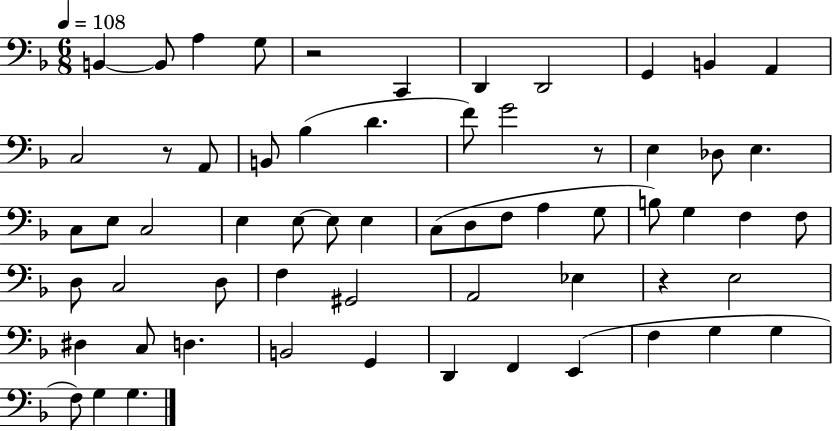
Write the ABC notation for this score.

X:1
T:
M:6/8
L:1/8
Q:1/4=108
K:F clef=bass
=B,,2- =B,, A,2 G, | z4 C,,2 | D,,2 D,,4 | G,,2 =B,,2 A,,2 |
C,4 z A,, | =B,, (_B,2 D3 | F) G4 z | E,2 _D, E,3 |
C, E, C,4 | E,2 E,- E, E,2 | (C, D, F, A,2 G, | =B,) G,2 F,2 F, |
D, C,4 D, | F,2 ^G,,4 | A,,4 _E,2 | z2 E,4 |
^D,2 C, =D,3 | =B,,4 G,,2 | D,,2 F,,2 (E,,2 | F,2 G,2 G,2 |
F,) G,2 G,3 |]